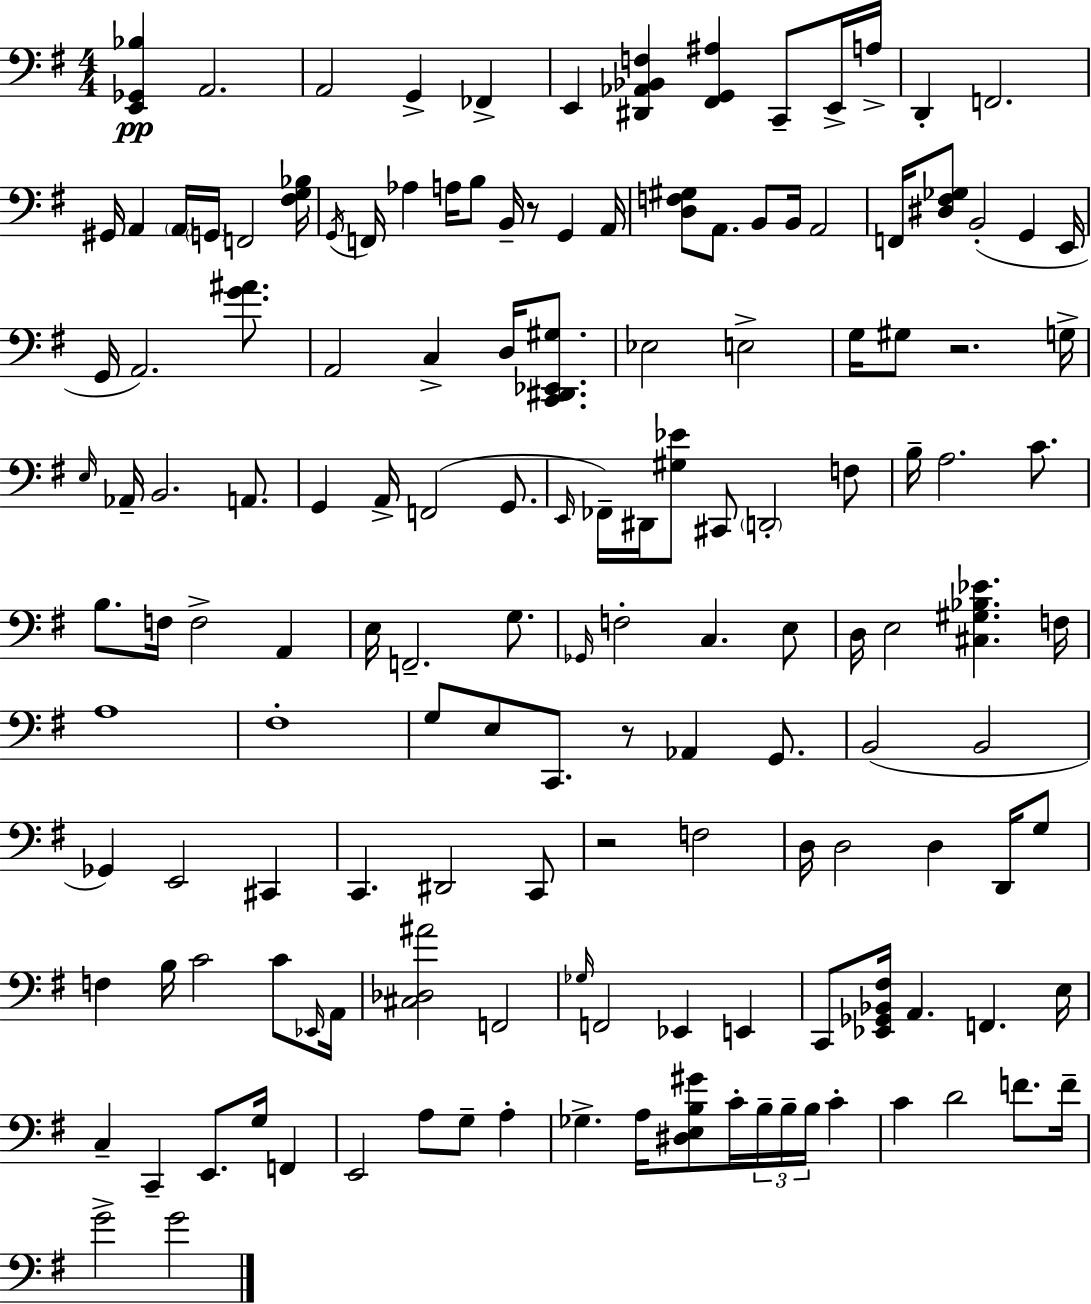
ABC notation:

X:1
T:
M:4/4
L:1/8
K:G clef=bass
!pp![E,,_G,,_B,]2 A,,6 | A,,4 !accent!G,,2 !accent!_F,,2 | E,,2 [^D,,_A,,_B,,=F,]2 [^F,,G,,^A,]2 !tenuto!C,, !accent!E,,/2 !accent!=A,/2 | .D,,2 =F,,6 |
^G,,/2 A,,2 A,,/2 =G,,/2 =F,,4 [^F,=G,_B,]/2 | {/G,,/2} =F,,/2 _A,2 =A,/2 B, !tenuto!B,,/2 z G,,2 =A,,/2 | [D,=F,^G,] A,,3/2 B,, B,,/2 A,,4 | =F,,/2 [^D,^F,_G,] (.B,,4 =G,,2 E,,/2 |
G,,/2 A,,6) [G^A]3/2 | A,,4 !accent!C,2 D,/2 [C,,^D,,_E,,^G,]3/2 | _E,4 !accent!=E,4 | G,/2 ^G, z6 !accent!=G,/2 |
{E,/2} !tenuto!_A,,/2 B,,6 =A,,3/2 | G,,2 !accent!A,,/2 (=F,,4 G,,3/2 | {E,,/2} !tenuto!_F,,/2) ^D,,/2 [^G,_E] ^C,, .=D,,4 =F, | !tenuto!B,/2 A,6 C3/2 |
B,3/2 =F,/2 !accent!=F,4 A,,2 | E,/2 !tenuto!=F,,6 G,3/2 | {_G,,/2} .=F,4 C,3 E, | D,/2 E,4 [^C,^G,_B,_E]3 =F,/2 |
A,8 | .F,8 | G, E, C,,3/2 z _A,,2 G,,3/2 | (B,,4 B,,4 |
_G,,2) E,,4 ^C,,2 | C,,3 ^D,,4 C,, | z4 =F,4 | D,/2 D,4 D,2 D,,/2 G, |
=F,2 B,/2 C4 C {_E,,/2} A,,/2 | [^C,_D,^A]4 =F,,4 | {_G,/2} =F,,4 _E,,2 =E,,2 | C,, [_E,,_G,,_B,,F,]/2 A,,3 =F,,3 =E,/2 |
!tenuto!C,2 !tenuto!C,,2 E,,3/2 G,/2 =F,,2 | E,,4 A, !tenuto!G, .A,2 | !accent!_G,3 A,/2 [^D,E,B,^G] .C/2 (3!tenuto!B,/2 !tenuto!B,/2 B,/2 .C2 | C2 D4 =F3/2 !tenuto!=F/2 |
!accent!G4 G4 |]